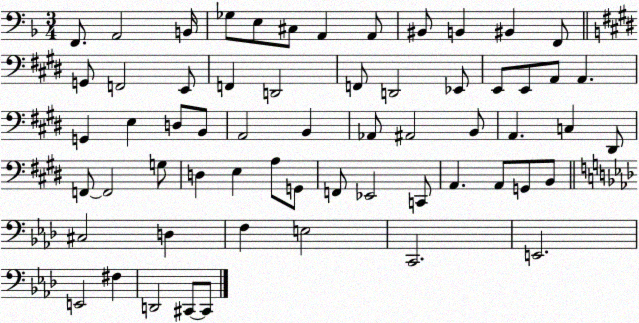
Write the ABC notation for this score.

X:1
T:
M:3/4
L:1/8
K:F clef=bass
F,,3/2 A,,4 =B,,/2 | _G, E, ^C, A,,2 A,, | ^B,, =B,,2 ^B,,2 F,, ||
K:E clef=bass
=G,, =F,,4 E,, | =F,,2 =D,,4 | =F,, =D,,4 _E,, | E,, E,, A,, A,,3 |
=G,,2 E,2 =D, B,, | A,,4 B,,2 | _A,, ^A,,4 B,, | A,,3 =C,2 D,, |
=F,,- =F,,4 =G, | =D,2 E,2 A, =G,, | =F,, _E,,4 =C,, | A,,3 A,, =G,, B,, ||
K:Ab clef=bass
^C,4 =D,2 | F,2 =E,4 | C,,6 | =E,,6 |
=E,,4 ^F,2 | =D,,4 ^C,,- ^C,, |]